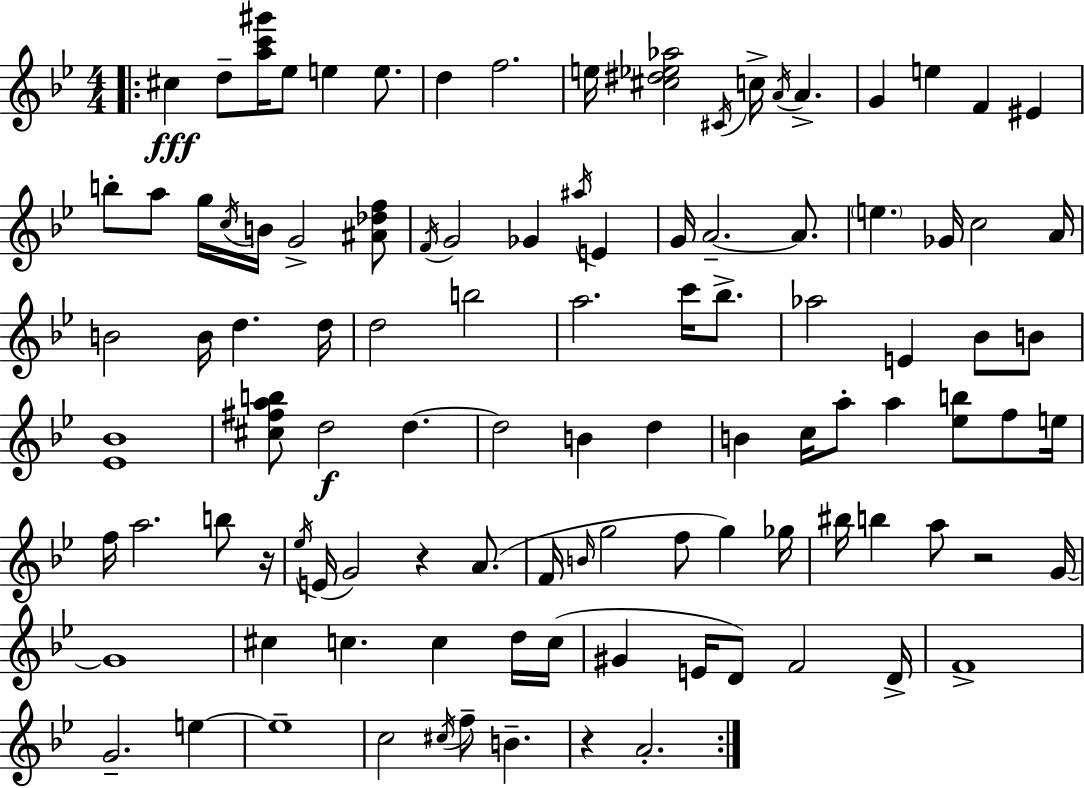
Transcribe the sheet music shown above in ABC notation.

X:1
T:
M:4/4
L:1/8
K:Gm
|: !fff!^c2 !tenuto!d [a=c'^g']/2 e =e2 =e3/2 | d2 f6 | =e/2 [^c^d_e_a]4 {/^C/2} !accent!=c/2 {/=A/2} !accent!=A3 | G2 =e2 F2 ^E2 |
.=b a g/2 {/c/2} =B/2 !accent!G4 [^A_df] | {/F/2} G4 _G2 {/^a/2} =E2 | G/2 !tenuto!A6- A3/2 | =e3 _G/2 c4 A/2 |
=B4 =B/2 d3 d/2 | d4 =b4 | a6 c'/2 !accent!b3/2 | _a4 =E2 B =B |
[EB]8 | [^c^fa=b] !f!d4 d3- | d4 =B2 d2 | =B2 c/2 .a a2 [e=b] f =e/2 |
f/2 a6 =b z/2 | {/e/2} (=E/2 G4) z2 (A3/2 | F/2 {=B/2} g4 f g2) _g/2 | ^b/2 =b2 a z4 G/2- |
G8 | ^c2 =c3 =c2 d/2 (=c/2 | ^G2 =E/2 D) F4 !accent!D/2 | !accent!F8 |
!tenuto!G6 =e2- | !tenuto!=e8 | c4 {/^c/2} !tenuto!f !tenuto!=B3 | z2 .A6 :|